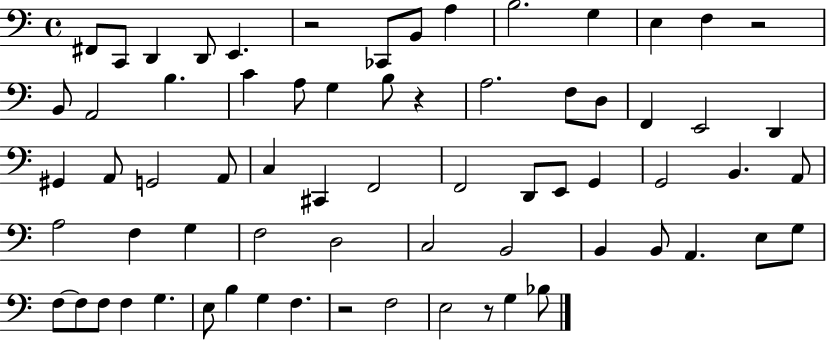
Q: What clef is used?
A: bass